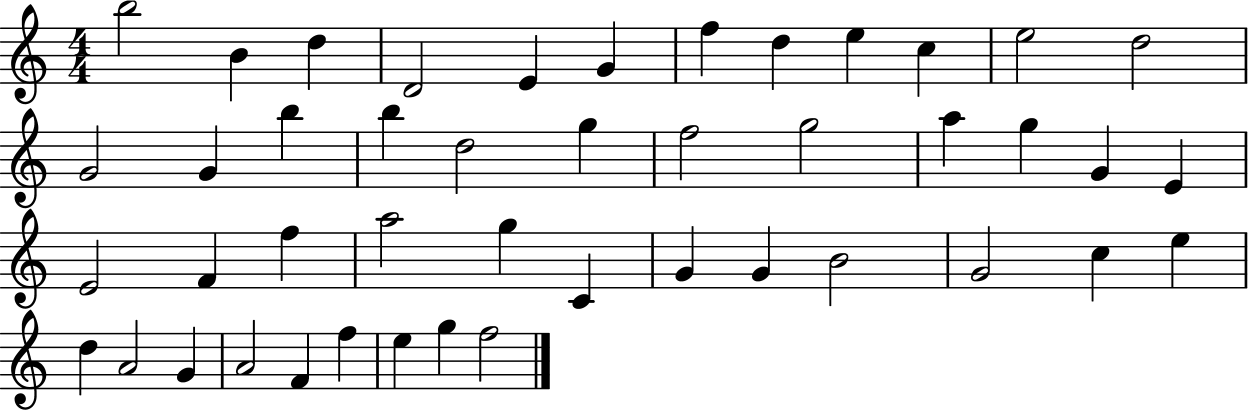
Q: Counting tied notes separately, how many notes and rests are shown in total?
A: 45